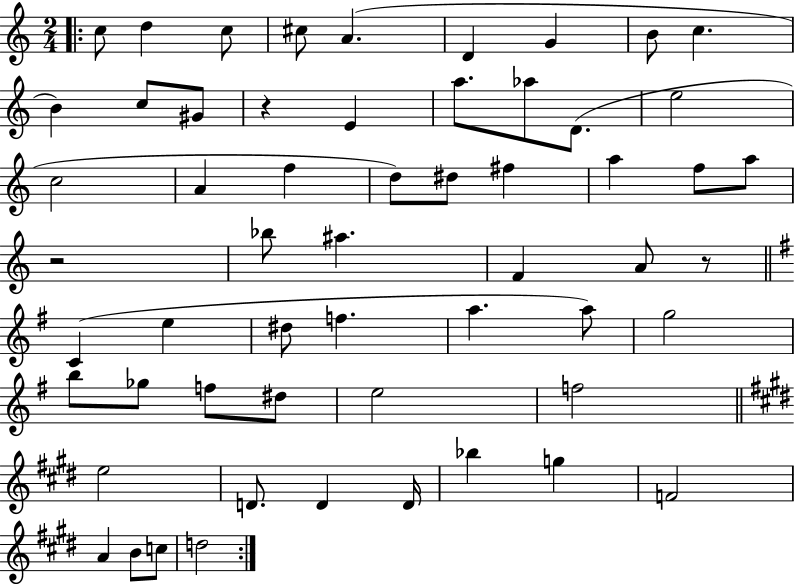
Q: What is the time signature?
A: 2/4